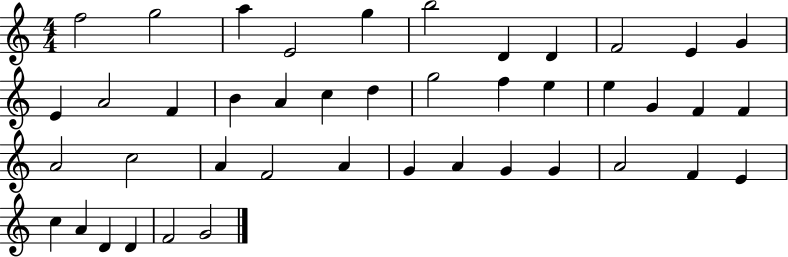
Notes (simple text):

F5/h G5/h A5/q E4/h G5/q B5/h D4/q D4/q F4/h E4/q G4/q E4/q A4/h F4/q B4/q A4/q C5/q D5/q G5/h F5/q E5/q E5/q G4/q F4/q F4/q A4/h C5/h A4/q F4/h A4/q G4/q A4/q G4/q G4/q A4/h F4/q E4/q C5/q A4/q D4/q D4/q F4/h G4/h